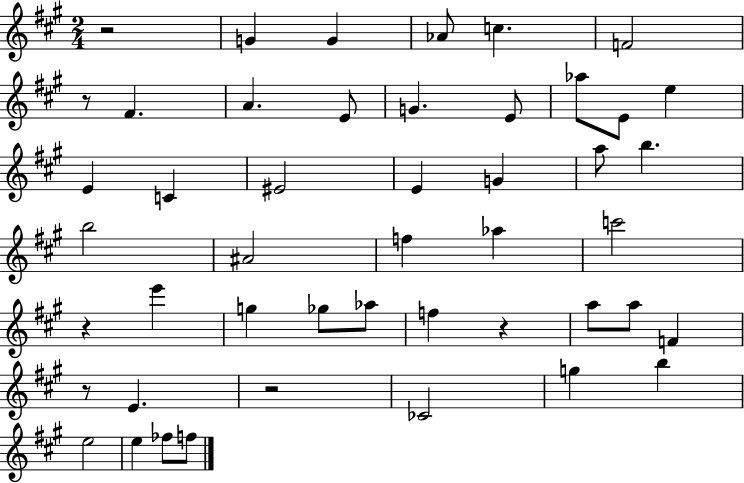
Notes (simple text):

R/h G4/q G4/q Ab4/e C5/q. F4/h R/e F#4/q. A4/q. E4/e G4/q. E4/e Ab5/e E4/e E5/q E4/q C4/q E#4/h E4/q G4/q A5/e B5/q. B5/h A#4/h F5/q Ab5/q C6/h R/q E6/q G5/q Gb5/e Ab5/e F5/q R/q A5/e A5/e F4/q R/e E4/q. R/h Cb4/h G5/q B5/q E5/h E5/q Fb5/e F5/e